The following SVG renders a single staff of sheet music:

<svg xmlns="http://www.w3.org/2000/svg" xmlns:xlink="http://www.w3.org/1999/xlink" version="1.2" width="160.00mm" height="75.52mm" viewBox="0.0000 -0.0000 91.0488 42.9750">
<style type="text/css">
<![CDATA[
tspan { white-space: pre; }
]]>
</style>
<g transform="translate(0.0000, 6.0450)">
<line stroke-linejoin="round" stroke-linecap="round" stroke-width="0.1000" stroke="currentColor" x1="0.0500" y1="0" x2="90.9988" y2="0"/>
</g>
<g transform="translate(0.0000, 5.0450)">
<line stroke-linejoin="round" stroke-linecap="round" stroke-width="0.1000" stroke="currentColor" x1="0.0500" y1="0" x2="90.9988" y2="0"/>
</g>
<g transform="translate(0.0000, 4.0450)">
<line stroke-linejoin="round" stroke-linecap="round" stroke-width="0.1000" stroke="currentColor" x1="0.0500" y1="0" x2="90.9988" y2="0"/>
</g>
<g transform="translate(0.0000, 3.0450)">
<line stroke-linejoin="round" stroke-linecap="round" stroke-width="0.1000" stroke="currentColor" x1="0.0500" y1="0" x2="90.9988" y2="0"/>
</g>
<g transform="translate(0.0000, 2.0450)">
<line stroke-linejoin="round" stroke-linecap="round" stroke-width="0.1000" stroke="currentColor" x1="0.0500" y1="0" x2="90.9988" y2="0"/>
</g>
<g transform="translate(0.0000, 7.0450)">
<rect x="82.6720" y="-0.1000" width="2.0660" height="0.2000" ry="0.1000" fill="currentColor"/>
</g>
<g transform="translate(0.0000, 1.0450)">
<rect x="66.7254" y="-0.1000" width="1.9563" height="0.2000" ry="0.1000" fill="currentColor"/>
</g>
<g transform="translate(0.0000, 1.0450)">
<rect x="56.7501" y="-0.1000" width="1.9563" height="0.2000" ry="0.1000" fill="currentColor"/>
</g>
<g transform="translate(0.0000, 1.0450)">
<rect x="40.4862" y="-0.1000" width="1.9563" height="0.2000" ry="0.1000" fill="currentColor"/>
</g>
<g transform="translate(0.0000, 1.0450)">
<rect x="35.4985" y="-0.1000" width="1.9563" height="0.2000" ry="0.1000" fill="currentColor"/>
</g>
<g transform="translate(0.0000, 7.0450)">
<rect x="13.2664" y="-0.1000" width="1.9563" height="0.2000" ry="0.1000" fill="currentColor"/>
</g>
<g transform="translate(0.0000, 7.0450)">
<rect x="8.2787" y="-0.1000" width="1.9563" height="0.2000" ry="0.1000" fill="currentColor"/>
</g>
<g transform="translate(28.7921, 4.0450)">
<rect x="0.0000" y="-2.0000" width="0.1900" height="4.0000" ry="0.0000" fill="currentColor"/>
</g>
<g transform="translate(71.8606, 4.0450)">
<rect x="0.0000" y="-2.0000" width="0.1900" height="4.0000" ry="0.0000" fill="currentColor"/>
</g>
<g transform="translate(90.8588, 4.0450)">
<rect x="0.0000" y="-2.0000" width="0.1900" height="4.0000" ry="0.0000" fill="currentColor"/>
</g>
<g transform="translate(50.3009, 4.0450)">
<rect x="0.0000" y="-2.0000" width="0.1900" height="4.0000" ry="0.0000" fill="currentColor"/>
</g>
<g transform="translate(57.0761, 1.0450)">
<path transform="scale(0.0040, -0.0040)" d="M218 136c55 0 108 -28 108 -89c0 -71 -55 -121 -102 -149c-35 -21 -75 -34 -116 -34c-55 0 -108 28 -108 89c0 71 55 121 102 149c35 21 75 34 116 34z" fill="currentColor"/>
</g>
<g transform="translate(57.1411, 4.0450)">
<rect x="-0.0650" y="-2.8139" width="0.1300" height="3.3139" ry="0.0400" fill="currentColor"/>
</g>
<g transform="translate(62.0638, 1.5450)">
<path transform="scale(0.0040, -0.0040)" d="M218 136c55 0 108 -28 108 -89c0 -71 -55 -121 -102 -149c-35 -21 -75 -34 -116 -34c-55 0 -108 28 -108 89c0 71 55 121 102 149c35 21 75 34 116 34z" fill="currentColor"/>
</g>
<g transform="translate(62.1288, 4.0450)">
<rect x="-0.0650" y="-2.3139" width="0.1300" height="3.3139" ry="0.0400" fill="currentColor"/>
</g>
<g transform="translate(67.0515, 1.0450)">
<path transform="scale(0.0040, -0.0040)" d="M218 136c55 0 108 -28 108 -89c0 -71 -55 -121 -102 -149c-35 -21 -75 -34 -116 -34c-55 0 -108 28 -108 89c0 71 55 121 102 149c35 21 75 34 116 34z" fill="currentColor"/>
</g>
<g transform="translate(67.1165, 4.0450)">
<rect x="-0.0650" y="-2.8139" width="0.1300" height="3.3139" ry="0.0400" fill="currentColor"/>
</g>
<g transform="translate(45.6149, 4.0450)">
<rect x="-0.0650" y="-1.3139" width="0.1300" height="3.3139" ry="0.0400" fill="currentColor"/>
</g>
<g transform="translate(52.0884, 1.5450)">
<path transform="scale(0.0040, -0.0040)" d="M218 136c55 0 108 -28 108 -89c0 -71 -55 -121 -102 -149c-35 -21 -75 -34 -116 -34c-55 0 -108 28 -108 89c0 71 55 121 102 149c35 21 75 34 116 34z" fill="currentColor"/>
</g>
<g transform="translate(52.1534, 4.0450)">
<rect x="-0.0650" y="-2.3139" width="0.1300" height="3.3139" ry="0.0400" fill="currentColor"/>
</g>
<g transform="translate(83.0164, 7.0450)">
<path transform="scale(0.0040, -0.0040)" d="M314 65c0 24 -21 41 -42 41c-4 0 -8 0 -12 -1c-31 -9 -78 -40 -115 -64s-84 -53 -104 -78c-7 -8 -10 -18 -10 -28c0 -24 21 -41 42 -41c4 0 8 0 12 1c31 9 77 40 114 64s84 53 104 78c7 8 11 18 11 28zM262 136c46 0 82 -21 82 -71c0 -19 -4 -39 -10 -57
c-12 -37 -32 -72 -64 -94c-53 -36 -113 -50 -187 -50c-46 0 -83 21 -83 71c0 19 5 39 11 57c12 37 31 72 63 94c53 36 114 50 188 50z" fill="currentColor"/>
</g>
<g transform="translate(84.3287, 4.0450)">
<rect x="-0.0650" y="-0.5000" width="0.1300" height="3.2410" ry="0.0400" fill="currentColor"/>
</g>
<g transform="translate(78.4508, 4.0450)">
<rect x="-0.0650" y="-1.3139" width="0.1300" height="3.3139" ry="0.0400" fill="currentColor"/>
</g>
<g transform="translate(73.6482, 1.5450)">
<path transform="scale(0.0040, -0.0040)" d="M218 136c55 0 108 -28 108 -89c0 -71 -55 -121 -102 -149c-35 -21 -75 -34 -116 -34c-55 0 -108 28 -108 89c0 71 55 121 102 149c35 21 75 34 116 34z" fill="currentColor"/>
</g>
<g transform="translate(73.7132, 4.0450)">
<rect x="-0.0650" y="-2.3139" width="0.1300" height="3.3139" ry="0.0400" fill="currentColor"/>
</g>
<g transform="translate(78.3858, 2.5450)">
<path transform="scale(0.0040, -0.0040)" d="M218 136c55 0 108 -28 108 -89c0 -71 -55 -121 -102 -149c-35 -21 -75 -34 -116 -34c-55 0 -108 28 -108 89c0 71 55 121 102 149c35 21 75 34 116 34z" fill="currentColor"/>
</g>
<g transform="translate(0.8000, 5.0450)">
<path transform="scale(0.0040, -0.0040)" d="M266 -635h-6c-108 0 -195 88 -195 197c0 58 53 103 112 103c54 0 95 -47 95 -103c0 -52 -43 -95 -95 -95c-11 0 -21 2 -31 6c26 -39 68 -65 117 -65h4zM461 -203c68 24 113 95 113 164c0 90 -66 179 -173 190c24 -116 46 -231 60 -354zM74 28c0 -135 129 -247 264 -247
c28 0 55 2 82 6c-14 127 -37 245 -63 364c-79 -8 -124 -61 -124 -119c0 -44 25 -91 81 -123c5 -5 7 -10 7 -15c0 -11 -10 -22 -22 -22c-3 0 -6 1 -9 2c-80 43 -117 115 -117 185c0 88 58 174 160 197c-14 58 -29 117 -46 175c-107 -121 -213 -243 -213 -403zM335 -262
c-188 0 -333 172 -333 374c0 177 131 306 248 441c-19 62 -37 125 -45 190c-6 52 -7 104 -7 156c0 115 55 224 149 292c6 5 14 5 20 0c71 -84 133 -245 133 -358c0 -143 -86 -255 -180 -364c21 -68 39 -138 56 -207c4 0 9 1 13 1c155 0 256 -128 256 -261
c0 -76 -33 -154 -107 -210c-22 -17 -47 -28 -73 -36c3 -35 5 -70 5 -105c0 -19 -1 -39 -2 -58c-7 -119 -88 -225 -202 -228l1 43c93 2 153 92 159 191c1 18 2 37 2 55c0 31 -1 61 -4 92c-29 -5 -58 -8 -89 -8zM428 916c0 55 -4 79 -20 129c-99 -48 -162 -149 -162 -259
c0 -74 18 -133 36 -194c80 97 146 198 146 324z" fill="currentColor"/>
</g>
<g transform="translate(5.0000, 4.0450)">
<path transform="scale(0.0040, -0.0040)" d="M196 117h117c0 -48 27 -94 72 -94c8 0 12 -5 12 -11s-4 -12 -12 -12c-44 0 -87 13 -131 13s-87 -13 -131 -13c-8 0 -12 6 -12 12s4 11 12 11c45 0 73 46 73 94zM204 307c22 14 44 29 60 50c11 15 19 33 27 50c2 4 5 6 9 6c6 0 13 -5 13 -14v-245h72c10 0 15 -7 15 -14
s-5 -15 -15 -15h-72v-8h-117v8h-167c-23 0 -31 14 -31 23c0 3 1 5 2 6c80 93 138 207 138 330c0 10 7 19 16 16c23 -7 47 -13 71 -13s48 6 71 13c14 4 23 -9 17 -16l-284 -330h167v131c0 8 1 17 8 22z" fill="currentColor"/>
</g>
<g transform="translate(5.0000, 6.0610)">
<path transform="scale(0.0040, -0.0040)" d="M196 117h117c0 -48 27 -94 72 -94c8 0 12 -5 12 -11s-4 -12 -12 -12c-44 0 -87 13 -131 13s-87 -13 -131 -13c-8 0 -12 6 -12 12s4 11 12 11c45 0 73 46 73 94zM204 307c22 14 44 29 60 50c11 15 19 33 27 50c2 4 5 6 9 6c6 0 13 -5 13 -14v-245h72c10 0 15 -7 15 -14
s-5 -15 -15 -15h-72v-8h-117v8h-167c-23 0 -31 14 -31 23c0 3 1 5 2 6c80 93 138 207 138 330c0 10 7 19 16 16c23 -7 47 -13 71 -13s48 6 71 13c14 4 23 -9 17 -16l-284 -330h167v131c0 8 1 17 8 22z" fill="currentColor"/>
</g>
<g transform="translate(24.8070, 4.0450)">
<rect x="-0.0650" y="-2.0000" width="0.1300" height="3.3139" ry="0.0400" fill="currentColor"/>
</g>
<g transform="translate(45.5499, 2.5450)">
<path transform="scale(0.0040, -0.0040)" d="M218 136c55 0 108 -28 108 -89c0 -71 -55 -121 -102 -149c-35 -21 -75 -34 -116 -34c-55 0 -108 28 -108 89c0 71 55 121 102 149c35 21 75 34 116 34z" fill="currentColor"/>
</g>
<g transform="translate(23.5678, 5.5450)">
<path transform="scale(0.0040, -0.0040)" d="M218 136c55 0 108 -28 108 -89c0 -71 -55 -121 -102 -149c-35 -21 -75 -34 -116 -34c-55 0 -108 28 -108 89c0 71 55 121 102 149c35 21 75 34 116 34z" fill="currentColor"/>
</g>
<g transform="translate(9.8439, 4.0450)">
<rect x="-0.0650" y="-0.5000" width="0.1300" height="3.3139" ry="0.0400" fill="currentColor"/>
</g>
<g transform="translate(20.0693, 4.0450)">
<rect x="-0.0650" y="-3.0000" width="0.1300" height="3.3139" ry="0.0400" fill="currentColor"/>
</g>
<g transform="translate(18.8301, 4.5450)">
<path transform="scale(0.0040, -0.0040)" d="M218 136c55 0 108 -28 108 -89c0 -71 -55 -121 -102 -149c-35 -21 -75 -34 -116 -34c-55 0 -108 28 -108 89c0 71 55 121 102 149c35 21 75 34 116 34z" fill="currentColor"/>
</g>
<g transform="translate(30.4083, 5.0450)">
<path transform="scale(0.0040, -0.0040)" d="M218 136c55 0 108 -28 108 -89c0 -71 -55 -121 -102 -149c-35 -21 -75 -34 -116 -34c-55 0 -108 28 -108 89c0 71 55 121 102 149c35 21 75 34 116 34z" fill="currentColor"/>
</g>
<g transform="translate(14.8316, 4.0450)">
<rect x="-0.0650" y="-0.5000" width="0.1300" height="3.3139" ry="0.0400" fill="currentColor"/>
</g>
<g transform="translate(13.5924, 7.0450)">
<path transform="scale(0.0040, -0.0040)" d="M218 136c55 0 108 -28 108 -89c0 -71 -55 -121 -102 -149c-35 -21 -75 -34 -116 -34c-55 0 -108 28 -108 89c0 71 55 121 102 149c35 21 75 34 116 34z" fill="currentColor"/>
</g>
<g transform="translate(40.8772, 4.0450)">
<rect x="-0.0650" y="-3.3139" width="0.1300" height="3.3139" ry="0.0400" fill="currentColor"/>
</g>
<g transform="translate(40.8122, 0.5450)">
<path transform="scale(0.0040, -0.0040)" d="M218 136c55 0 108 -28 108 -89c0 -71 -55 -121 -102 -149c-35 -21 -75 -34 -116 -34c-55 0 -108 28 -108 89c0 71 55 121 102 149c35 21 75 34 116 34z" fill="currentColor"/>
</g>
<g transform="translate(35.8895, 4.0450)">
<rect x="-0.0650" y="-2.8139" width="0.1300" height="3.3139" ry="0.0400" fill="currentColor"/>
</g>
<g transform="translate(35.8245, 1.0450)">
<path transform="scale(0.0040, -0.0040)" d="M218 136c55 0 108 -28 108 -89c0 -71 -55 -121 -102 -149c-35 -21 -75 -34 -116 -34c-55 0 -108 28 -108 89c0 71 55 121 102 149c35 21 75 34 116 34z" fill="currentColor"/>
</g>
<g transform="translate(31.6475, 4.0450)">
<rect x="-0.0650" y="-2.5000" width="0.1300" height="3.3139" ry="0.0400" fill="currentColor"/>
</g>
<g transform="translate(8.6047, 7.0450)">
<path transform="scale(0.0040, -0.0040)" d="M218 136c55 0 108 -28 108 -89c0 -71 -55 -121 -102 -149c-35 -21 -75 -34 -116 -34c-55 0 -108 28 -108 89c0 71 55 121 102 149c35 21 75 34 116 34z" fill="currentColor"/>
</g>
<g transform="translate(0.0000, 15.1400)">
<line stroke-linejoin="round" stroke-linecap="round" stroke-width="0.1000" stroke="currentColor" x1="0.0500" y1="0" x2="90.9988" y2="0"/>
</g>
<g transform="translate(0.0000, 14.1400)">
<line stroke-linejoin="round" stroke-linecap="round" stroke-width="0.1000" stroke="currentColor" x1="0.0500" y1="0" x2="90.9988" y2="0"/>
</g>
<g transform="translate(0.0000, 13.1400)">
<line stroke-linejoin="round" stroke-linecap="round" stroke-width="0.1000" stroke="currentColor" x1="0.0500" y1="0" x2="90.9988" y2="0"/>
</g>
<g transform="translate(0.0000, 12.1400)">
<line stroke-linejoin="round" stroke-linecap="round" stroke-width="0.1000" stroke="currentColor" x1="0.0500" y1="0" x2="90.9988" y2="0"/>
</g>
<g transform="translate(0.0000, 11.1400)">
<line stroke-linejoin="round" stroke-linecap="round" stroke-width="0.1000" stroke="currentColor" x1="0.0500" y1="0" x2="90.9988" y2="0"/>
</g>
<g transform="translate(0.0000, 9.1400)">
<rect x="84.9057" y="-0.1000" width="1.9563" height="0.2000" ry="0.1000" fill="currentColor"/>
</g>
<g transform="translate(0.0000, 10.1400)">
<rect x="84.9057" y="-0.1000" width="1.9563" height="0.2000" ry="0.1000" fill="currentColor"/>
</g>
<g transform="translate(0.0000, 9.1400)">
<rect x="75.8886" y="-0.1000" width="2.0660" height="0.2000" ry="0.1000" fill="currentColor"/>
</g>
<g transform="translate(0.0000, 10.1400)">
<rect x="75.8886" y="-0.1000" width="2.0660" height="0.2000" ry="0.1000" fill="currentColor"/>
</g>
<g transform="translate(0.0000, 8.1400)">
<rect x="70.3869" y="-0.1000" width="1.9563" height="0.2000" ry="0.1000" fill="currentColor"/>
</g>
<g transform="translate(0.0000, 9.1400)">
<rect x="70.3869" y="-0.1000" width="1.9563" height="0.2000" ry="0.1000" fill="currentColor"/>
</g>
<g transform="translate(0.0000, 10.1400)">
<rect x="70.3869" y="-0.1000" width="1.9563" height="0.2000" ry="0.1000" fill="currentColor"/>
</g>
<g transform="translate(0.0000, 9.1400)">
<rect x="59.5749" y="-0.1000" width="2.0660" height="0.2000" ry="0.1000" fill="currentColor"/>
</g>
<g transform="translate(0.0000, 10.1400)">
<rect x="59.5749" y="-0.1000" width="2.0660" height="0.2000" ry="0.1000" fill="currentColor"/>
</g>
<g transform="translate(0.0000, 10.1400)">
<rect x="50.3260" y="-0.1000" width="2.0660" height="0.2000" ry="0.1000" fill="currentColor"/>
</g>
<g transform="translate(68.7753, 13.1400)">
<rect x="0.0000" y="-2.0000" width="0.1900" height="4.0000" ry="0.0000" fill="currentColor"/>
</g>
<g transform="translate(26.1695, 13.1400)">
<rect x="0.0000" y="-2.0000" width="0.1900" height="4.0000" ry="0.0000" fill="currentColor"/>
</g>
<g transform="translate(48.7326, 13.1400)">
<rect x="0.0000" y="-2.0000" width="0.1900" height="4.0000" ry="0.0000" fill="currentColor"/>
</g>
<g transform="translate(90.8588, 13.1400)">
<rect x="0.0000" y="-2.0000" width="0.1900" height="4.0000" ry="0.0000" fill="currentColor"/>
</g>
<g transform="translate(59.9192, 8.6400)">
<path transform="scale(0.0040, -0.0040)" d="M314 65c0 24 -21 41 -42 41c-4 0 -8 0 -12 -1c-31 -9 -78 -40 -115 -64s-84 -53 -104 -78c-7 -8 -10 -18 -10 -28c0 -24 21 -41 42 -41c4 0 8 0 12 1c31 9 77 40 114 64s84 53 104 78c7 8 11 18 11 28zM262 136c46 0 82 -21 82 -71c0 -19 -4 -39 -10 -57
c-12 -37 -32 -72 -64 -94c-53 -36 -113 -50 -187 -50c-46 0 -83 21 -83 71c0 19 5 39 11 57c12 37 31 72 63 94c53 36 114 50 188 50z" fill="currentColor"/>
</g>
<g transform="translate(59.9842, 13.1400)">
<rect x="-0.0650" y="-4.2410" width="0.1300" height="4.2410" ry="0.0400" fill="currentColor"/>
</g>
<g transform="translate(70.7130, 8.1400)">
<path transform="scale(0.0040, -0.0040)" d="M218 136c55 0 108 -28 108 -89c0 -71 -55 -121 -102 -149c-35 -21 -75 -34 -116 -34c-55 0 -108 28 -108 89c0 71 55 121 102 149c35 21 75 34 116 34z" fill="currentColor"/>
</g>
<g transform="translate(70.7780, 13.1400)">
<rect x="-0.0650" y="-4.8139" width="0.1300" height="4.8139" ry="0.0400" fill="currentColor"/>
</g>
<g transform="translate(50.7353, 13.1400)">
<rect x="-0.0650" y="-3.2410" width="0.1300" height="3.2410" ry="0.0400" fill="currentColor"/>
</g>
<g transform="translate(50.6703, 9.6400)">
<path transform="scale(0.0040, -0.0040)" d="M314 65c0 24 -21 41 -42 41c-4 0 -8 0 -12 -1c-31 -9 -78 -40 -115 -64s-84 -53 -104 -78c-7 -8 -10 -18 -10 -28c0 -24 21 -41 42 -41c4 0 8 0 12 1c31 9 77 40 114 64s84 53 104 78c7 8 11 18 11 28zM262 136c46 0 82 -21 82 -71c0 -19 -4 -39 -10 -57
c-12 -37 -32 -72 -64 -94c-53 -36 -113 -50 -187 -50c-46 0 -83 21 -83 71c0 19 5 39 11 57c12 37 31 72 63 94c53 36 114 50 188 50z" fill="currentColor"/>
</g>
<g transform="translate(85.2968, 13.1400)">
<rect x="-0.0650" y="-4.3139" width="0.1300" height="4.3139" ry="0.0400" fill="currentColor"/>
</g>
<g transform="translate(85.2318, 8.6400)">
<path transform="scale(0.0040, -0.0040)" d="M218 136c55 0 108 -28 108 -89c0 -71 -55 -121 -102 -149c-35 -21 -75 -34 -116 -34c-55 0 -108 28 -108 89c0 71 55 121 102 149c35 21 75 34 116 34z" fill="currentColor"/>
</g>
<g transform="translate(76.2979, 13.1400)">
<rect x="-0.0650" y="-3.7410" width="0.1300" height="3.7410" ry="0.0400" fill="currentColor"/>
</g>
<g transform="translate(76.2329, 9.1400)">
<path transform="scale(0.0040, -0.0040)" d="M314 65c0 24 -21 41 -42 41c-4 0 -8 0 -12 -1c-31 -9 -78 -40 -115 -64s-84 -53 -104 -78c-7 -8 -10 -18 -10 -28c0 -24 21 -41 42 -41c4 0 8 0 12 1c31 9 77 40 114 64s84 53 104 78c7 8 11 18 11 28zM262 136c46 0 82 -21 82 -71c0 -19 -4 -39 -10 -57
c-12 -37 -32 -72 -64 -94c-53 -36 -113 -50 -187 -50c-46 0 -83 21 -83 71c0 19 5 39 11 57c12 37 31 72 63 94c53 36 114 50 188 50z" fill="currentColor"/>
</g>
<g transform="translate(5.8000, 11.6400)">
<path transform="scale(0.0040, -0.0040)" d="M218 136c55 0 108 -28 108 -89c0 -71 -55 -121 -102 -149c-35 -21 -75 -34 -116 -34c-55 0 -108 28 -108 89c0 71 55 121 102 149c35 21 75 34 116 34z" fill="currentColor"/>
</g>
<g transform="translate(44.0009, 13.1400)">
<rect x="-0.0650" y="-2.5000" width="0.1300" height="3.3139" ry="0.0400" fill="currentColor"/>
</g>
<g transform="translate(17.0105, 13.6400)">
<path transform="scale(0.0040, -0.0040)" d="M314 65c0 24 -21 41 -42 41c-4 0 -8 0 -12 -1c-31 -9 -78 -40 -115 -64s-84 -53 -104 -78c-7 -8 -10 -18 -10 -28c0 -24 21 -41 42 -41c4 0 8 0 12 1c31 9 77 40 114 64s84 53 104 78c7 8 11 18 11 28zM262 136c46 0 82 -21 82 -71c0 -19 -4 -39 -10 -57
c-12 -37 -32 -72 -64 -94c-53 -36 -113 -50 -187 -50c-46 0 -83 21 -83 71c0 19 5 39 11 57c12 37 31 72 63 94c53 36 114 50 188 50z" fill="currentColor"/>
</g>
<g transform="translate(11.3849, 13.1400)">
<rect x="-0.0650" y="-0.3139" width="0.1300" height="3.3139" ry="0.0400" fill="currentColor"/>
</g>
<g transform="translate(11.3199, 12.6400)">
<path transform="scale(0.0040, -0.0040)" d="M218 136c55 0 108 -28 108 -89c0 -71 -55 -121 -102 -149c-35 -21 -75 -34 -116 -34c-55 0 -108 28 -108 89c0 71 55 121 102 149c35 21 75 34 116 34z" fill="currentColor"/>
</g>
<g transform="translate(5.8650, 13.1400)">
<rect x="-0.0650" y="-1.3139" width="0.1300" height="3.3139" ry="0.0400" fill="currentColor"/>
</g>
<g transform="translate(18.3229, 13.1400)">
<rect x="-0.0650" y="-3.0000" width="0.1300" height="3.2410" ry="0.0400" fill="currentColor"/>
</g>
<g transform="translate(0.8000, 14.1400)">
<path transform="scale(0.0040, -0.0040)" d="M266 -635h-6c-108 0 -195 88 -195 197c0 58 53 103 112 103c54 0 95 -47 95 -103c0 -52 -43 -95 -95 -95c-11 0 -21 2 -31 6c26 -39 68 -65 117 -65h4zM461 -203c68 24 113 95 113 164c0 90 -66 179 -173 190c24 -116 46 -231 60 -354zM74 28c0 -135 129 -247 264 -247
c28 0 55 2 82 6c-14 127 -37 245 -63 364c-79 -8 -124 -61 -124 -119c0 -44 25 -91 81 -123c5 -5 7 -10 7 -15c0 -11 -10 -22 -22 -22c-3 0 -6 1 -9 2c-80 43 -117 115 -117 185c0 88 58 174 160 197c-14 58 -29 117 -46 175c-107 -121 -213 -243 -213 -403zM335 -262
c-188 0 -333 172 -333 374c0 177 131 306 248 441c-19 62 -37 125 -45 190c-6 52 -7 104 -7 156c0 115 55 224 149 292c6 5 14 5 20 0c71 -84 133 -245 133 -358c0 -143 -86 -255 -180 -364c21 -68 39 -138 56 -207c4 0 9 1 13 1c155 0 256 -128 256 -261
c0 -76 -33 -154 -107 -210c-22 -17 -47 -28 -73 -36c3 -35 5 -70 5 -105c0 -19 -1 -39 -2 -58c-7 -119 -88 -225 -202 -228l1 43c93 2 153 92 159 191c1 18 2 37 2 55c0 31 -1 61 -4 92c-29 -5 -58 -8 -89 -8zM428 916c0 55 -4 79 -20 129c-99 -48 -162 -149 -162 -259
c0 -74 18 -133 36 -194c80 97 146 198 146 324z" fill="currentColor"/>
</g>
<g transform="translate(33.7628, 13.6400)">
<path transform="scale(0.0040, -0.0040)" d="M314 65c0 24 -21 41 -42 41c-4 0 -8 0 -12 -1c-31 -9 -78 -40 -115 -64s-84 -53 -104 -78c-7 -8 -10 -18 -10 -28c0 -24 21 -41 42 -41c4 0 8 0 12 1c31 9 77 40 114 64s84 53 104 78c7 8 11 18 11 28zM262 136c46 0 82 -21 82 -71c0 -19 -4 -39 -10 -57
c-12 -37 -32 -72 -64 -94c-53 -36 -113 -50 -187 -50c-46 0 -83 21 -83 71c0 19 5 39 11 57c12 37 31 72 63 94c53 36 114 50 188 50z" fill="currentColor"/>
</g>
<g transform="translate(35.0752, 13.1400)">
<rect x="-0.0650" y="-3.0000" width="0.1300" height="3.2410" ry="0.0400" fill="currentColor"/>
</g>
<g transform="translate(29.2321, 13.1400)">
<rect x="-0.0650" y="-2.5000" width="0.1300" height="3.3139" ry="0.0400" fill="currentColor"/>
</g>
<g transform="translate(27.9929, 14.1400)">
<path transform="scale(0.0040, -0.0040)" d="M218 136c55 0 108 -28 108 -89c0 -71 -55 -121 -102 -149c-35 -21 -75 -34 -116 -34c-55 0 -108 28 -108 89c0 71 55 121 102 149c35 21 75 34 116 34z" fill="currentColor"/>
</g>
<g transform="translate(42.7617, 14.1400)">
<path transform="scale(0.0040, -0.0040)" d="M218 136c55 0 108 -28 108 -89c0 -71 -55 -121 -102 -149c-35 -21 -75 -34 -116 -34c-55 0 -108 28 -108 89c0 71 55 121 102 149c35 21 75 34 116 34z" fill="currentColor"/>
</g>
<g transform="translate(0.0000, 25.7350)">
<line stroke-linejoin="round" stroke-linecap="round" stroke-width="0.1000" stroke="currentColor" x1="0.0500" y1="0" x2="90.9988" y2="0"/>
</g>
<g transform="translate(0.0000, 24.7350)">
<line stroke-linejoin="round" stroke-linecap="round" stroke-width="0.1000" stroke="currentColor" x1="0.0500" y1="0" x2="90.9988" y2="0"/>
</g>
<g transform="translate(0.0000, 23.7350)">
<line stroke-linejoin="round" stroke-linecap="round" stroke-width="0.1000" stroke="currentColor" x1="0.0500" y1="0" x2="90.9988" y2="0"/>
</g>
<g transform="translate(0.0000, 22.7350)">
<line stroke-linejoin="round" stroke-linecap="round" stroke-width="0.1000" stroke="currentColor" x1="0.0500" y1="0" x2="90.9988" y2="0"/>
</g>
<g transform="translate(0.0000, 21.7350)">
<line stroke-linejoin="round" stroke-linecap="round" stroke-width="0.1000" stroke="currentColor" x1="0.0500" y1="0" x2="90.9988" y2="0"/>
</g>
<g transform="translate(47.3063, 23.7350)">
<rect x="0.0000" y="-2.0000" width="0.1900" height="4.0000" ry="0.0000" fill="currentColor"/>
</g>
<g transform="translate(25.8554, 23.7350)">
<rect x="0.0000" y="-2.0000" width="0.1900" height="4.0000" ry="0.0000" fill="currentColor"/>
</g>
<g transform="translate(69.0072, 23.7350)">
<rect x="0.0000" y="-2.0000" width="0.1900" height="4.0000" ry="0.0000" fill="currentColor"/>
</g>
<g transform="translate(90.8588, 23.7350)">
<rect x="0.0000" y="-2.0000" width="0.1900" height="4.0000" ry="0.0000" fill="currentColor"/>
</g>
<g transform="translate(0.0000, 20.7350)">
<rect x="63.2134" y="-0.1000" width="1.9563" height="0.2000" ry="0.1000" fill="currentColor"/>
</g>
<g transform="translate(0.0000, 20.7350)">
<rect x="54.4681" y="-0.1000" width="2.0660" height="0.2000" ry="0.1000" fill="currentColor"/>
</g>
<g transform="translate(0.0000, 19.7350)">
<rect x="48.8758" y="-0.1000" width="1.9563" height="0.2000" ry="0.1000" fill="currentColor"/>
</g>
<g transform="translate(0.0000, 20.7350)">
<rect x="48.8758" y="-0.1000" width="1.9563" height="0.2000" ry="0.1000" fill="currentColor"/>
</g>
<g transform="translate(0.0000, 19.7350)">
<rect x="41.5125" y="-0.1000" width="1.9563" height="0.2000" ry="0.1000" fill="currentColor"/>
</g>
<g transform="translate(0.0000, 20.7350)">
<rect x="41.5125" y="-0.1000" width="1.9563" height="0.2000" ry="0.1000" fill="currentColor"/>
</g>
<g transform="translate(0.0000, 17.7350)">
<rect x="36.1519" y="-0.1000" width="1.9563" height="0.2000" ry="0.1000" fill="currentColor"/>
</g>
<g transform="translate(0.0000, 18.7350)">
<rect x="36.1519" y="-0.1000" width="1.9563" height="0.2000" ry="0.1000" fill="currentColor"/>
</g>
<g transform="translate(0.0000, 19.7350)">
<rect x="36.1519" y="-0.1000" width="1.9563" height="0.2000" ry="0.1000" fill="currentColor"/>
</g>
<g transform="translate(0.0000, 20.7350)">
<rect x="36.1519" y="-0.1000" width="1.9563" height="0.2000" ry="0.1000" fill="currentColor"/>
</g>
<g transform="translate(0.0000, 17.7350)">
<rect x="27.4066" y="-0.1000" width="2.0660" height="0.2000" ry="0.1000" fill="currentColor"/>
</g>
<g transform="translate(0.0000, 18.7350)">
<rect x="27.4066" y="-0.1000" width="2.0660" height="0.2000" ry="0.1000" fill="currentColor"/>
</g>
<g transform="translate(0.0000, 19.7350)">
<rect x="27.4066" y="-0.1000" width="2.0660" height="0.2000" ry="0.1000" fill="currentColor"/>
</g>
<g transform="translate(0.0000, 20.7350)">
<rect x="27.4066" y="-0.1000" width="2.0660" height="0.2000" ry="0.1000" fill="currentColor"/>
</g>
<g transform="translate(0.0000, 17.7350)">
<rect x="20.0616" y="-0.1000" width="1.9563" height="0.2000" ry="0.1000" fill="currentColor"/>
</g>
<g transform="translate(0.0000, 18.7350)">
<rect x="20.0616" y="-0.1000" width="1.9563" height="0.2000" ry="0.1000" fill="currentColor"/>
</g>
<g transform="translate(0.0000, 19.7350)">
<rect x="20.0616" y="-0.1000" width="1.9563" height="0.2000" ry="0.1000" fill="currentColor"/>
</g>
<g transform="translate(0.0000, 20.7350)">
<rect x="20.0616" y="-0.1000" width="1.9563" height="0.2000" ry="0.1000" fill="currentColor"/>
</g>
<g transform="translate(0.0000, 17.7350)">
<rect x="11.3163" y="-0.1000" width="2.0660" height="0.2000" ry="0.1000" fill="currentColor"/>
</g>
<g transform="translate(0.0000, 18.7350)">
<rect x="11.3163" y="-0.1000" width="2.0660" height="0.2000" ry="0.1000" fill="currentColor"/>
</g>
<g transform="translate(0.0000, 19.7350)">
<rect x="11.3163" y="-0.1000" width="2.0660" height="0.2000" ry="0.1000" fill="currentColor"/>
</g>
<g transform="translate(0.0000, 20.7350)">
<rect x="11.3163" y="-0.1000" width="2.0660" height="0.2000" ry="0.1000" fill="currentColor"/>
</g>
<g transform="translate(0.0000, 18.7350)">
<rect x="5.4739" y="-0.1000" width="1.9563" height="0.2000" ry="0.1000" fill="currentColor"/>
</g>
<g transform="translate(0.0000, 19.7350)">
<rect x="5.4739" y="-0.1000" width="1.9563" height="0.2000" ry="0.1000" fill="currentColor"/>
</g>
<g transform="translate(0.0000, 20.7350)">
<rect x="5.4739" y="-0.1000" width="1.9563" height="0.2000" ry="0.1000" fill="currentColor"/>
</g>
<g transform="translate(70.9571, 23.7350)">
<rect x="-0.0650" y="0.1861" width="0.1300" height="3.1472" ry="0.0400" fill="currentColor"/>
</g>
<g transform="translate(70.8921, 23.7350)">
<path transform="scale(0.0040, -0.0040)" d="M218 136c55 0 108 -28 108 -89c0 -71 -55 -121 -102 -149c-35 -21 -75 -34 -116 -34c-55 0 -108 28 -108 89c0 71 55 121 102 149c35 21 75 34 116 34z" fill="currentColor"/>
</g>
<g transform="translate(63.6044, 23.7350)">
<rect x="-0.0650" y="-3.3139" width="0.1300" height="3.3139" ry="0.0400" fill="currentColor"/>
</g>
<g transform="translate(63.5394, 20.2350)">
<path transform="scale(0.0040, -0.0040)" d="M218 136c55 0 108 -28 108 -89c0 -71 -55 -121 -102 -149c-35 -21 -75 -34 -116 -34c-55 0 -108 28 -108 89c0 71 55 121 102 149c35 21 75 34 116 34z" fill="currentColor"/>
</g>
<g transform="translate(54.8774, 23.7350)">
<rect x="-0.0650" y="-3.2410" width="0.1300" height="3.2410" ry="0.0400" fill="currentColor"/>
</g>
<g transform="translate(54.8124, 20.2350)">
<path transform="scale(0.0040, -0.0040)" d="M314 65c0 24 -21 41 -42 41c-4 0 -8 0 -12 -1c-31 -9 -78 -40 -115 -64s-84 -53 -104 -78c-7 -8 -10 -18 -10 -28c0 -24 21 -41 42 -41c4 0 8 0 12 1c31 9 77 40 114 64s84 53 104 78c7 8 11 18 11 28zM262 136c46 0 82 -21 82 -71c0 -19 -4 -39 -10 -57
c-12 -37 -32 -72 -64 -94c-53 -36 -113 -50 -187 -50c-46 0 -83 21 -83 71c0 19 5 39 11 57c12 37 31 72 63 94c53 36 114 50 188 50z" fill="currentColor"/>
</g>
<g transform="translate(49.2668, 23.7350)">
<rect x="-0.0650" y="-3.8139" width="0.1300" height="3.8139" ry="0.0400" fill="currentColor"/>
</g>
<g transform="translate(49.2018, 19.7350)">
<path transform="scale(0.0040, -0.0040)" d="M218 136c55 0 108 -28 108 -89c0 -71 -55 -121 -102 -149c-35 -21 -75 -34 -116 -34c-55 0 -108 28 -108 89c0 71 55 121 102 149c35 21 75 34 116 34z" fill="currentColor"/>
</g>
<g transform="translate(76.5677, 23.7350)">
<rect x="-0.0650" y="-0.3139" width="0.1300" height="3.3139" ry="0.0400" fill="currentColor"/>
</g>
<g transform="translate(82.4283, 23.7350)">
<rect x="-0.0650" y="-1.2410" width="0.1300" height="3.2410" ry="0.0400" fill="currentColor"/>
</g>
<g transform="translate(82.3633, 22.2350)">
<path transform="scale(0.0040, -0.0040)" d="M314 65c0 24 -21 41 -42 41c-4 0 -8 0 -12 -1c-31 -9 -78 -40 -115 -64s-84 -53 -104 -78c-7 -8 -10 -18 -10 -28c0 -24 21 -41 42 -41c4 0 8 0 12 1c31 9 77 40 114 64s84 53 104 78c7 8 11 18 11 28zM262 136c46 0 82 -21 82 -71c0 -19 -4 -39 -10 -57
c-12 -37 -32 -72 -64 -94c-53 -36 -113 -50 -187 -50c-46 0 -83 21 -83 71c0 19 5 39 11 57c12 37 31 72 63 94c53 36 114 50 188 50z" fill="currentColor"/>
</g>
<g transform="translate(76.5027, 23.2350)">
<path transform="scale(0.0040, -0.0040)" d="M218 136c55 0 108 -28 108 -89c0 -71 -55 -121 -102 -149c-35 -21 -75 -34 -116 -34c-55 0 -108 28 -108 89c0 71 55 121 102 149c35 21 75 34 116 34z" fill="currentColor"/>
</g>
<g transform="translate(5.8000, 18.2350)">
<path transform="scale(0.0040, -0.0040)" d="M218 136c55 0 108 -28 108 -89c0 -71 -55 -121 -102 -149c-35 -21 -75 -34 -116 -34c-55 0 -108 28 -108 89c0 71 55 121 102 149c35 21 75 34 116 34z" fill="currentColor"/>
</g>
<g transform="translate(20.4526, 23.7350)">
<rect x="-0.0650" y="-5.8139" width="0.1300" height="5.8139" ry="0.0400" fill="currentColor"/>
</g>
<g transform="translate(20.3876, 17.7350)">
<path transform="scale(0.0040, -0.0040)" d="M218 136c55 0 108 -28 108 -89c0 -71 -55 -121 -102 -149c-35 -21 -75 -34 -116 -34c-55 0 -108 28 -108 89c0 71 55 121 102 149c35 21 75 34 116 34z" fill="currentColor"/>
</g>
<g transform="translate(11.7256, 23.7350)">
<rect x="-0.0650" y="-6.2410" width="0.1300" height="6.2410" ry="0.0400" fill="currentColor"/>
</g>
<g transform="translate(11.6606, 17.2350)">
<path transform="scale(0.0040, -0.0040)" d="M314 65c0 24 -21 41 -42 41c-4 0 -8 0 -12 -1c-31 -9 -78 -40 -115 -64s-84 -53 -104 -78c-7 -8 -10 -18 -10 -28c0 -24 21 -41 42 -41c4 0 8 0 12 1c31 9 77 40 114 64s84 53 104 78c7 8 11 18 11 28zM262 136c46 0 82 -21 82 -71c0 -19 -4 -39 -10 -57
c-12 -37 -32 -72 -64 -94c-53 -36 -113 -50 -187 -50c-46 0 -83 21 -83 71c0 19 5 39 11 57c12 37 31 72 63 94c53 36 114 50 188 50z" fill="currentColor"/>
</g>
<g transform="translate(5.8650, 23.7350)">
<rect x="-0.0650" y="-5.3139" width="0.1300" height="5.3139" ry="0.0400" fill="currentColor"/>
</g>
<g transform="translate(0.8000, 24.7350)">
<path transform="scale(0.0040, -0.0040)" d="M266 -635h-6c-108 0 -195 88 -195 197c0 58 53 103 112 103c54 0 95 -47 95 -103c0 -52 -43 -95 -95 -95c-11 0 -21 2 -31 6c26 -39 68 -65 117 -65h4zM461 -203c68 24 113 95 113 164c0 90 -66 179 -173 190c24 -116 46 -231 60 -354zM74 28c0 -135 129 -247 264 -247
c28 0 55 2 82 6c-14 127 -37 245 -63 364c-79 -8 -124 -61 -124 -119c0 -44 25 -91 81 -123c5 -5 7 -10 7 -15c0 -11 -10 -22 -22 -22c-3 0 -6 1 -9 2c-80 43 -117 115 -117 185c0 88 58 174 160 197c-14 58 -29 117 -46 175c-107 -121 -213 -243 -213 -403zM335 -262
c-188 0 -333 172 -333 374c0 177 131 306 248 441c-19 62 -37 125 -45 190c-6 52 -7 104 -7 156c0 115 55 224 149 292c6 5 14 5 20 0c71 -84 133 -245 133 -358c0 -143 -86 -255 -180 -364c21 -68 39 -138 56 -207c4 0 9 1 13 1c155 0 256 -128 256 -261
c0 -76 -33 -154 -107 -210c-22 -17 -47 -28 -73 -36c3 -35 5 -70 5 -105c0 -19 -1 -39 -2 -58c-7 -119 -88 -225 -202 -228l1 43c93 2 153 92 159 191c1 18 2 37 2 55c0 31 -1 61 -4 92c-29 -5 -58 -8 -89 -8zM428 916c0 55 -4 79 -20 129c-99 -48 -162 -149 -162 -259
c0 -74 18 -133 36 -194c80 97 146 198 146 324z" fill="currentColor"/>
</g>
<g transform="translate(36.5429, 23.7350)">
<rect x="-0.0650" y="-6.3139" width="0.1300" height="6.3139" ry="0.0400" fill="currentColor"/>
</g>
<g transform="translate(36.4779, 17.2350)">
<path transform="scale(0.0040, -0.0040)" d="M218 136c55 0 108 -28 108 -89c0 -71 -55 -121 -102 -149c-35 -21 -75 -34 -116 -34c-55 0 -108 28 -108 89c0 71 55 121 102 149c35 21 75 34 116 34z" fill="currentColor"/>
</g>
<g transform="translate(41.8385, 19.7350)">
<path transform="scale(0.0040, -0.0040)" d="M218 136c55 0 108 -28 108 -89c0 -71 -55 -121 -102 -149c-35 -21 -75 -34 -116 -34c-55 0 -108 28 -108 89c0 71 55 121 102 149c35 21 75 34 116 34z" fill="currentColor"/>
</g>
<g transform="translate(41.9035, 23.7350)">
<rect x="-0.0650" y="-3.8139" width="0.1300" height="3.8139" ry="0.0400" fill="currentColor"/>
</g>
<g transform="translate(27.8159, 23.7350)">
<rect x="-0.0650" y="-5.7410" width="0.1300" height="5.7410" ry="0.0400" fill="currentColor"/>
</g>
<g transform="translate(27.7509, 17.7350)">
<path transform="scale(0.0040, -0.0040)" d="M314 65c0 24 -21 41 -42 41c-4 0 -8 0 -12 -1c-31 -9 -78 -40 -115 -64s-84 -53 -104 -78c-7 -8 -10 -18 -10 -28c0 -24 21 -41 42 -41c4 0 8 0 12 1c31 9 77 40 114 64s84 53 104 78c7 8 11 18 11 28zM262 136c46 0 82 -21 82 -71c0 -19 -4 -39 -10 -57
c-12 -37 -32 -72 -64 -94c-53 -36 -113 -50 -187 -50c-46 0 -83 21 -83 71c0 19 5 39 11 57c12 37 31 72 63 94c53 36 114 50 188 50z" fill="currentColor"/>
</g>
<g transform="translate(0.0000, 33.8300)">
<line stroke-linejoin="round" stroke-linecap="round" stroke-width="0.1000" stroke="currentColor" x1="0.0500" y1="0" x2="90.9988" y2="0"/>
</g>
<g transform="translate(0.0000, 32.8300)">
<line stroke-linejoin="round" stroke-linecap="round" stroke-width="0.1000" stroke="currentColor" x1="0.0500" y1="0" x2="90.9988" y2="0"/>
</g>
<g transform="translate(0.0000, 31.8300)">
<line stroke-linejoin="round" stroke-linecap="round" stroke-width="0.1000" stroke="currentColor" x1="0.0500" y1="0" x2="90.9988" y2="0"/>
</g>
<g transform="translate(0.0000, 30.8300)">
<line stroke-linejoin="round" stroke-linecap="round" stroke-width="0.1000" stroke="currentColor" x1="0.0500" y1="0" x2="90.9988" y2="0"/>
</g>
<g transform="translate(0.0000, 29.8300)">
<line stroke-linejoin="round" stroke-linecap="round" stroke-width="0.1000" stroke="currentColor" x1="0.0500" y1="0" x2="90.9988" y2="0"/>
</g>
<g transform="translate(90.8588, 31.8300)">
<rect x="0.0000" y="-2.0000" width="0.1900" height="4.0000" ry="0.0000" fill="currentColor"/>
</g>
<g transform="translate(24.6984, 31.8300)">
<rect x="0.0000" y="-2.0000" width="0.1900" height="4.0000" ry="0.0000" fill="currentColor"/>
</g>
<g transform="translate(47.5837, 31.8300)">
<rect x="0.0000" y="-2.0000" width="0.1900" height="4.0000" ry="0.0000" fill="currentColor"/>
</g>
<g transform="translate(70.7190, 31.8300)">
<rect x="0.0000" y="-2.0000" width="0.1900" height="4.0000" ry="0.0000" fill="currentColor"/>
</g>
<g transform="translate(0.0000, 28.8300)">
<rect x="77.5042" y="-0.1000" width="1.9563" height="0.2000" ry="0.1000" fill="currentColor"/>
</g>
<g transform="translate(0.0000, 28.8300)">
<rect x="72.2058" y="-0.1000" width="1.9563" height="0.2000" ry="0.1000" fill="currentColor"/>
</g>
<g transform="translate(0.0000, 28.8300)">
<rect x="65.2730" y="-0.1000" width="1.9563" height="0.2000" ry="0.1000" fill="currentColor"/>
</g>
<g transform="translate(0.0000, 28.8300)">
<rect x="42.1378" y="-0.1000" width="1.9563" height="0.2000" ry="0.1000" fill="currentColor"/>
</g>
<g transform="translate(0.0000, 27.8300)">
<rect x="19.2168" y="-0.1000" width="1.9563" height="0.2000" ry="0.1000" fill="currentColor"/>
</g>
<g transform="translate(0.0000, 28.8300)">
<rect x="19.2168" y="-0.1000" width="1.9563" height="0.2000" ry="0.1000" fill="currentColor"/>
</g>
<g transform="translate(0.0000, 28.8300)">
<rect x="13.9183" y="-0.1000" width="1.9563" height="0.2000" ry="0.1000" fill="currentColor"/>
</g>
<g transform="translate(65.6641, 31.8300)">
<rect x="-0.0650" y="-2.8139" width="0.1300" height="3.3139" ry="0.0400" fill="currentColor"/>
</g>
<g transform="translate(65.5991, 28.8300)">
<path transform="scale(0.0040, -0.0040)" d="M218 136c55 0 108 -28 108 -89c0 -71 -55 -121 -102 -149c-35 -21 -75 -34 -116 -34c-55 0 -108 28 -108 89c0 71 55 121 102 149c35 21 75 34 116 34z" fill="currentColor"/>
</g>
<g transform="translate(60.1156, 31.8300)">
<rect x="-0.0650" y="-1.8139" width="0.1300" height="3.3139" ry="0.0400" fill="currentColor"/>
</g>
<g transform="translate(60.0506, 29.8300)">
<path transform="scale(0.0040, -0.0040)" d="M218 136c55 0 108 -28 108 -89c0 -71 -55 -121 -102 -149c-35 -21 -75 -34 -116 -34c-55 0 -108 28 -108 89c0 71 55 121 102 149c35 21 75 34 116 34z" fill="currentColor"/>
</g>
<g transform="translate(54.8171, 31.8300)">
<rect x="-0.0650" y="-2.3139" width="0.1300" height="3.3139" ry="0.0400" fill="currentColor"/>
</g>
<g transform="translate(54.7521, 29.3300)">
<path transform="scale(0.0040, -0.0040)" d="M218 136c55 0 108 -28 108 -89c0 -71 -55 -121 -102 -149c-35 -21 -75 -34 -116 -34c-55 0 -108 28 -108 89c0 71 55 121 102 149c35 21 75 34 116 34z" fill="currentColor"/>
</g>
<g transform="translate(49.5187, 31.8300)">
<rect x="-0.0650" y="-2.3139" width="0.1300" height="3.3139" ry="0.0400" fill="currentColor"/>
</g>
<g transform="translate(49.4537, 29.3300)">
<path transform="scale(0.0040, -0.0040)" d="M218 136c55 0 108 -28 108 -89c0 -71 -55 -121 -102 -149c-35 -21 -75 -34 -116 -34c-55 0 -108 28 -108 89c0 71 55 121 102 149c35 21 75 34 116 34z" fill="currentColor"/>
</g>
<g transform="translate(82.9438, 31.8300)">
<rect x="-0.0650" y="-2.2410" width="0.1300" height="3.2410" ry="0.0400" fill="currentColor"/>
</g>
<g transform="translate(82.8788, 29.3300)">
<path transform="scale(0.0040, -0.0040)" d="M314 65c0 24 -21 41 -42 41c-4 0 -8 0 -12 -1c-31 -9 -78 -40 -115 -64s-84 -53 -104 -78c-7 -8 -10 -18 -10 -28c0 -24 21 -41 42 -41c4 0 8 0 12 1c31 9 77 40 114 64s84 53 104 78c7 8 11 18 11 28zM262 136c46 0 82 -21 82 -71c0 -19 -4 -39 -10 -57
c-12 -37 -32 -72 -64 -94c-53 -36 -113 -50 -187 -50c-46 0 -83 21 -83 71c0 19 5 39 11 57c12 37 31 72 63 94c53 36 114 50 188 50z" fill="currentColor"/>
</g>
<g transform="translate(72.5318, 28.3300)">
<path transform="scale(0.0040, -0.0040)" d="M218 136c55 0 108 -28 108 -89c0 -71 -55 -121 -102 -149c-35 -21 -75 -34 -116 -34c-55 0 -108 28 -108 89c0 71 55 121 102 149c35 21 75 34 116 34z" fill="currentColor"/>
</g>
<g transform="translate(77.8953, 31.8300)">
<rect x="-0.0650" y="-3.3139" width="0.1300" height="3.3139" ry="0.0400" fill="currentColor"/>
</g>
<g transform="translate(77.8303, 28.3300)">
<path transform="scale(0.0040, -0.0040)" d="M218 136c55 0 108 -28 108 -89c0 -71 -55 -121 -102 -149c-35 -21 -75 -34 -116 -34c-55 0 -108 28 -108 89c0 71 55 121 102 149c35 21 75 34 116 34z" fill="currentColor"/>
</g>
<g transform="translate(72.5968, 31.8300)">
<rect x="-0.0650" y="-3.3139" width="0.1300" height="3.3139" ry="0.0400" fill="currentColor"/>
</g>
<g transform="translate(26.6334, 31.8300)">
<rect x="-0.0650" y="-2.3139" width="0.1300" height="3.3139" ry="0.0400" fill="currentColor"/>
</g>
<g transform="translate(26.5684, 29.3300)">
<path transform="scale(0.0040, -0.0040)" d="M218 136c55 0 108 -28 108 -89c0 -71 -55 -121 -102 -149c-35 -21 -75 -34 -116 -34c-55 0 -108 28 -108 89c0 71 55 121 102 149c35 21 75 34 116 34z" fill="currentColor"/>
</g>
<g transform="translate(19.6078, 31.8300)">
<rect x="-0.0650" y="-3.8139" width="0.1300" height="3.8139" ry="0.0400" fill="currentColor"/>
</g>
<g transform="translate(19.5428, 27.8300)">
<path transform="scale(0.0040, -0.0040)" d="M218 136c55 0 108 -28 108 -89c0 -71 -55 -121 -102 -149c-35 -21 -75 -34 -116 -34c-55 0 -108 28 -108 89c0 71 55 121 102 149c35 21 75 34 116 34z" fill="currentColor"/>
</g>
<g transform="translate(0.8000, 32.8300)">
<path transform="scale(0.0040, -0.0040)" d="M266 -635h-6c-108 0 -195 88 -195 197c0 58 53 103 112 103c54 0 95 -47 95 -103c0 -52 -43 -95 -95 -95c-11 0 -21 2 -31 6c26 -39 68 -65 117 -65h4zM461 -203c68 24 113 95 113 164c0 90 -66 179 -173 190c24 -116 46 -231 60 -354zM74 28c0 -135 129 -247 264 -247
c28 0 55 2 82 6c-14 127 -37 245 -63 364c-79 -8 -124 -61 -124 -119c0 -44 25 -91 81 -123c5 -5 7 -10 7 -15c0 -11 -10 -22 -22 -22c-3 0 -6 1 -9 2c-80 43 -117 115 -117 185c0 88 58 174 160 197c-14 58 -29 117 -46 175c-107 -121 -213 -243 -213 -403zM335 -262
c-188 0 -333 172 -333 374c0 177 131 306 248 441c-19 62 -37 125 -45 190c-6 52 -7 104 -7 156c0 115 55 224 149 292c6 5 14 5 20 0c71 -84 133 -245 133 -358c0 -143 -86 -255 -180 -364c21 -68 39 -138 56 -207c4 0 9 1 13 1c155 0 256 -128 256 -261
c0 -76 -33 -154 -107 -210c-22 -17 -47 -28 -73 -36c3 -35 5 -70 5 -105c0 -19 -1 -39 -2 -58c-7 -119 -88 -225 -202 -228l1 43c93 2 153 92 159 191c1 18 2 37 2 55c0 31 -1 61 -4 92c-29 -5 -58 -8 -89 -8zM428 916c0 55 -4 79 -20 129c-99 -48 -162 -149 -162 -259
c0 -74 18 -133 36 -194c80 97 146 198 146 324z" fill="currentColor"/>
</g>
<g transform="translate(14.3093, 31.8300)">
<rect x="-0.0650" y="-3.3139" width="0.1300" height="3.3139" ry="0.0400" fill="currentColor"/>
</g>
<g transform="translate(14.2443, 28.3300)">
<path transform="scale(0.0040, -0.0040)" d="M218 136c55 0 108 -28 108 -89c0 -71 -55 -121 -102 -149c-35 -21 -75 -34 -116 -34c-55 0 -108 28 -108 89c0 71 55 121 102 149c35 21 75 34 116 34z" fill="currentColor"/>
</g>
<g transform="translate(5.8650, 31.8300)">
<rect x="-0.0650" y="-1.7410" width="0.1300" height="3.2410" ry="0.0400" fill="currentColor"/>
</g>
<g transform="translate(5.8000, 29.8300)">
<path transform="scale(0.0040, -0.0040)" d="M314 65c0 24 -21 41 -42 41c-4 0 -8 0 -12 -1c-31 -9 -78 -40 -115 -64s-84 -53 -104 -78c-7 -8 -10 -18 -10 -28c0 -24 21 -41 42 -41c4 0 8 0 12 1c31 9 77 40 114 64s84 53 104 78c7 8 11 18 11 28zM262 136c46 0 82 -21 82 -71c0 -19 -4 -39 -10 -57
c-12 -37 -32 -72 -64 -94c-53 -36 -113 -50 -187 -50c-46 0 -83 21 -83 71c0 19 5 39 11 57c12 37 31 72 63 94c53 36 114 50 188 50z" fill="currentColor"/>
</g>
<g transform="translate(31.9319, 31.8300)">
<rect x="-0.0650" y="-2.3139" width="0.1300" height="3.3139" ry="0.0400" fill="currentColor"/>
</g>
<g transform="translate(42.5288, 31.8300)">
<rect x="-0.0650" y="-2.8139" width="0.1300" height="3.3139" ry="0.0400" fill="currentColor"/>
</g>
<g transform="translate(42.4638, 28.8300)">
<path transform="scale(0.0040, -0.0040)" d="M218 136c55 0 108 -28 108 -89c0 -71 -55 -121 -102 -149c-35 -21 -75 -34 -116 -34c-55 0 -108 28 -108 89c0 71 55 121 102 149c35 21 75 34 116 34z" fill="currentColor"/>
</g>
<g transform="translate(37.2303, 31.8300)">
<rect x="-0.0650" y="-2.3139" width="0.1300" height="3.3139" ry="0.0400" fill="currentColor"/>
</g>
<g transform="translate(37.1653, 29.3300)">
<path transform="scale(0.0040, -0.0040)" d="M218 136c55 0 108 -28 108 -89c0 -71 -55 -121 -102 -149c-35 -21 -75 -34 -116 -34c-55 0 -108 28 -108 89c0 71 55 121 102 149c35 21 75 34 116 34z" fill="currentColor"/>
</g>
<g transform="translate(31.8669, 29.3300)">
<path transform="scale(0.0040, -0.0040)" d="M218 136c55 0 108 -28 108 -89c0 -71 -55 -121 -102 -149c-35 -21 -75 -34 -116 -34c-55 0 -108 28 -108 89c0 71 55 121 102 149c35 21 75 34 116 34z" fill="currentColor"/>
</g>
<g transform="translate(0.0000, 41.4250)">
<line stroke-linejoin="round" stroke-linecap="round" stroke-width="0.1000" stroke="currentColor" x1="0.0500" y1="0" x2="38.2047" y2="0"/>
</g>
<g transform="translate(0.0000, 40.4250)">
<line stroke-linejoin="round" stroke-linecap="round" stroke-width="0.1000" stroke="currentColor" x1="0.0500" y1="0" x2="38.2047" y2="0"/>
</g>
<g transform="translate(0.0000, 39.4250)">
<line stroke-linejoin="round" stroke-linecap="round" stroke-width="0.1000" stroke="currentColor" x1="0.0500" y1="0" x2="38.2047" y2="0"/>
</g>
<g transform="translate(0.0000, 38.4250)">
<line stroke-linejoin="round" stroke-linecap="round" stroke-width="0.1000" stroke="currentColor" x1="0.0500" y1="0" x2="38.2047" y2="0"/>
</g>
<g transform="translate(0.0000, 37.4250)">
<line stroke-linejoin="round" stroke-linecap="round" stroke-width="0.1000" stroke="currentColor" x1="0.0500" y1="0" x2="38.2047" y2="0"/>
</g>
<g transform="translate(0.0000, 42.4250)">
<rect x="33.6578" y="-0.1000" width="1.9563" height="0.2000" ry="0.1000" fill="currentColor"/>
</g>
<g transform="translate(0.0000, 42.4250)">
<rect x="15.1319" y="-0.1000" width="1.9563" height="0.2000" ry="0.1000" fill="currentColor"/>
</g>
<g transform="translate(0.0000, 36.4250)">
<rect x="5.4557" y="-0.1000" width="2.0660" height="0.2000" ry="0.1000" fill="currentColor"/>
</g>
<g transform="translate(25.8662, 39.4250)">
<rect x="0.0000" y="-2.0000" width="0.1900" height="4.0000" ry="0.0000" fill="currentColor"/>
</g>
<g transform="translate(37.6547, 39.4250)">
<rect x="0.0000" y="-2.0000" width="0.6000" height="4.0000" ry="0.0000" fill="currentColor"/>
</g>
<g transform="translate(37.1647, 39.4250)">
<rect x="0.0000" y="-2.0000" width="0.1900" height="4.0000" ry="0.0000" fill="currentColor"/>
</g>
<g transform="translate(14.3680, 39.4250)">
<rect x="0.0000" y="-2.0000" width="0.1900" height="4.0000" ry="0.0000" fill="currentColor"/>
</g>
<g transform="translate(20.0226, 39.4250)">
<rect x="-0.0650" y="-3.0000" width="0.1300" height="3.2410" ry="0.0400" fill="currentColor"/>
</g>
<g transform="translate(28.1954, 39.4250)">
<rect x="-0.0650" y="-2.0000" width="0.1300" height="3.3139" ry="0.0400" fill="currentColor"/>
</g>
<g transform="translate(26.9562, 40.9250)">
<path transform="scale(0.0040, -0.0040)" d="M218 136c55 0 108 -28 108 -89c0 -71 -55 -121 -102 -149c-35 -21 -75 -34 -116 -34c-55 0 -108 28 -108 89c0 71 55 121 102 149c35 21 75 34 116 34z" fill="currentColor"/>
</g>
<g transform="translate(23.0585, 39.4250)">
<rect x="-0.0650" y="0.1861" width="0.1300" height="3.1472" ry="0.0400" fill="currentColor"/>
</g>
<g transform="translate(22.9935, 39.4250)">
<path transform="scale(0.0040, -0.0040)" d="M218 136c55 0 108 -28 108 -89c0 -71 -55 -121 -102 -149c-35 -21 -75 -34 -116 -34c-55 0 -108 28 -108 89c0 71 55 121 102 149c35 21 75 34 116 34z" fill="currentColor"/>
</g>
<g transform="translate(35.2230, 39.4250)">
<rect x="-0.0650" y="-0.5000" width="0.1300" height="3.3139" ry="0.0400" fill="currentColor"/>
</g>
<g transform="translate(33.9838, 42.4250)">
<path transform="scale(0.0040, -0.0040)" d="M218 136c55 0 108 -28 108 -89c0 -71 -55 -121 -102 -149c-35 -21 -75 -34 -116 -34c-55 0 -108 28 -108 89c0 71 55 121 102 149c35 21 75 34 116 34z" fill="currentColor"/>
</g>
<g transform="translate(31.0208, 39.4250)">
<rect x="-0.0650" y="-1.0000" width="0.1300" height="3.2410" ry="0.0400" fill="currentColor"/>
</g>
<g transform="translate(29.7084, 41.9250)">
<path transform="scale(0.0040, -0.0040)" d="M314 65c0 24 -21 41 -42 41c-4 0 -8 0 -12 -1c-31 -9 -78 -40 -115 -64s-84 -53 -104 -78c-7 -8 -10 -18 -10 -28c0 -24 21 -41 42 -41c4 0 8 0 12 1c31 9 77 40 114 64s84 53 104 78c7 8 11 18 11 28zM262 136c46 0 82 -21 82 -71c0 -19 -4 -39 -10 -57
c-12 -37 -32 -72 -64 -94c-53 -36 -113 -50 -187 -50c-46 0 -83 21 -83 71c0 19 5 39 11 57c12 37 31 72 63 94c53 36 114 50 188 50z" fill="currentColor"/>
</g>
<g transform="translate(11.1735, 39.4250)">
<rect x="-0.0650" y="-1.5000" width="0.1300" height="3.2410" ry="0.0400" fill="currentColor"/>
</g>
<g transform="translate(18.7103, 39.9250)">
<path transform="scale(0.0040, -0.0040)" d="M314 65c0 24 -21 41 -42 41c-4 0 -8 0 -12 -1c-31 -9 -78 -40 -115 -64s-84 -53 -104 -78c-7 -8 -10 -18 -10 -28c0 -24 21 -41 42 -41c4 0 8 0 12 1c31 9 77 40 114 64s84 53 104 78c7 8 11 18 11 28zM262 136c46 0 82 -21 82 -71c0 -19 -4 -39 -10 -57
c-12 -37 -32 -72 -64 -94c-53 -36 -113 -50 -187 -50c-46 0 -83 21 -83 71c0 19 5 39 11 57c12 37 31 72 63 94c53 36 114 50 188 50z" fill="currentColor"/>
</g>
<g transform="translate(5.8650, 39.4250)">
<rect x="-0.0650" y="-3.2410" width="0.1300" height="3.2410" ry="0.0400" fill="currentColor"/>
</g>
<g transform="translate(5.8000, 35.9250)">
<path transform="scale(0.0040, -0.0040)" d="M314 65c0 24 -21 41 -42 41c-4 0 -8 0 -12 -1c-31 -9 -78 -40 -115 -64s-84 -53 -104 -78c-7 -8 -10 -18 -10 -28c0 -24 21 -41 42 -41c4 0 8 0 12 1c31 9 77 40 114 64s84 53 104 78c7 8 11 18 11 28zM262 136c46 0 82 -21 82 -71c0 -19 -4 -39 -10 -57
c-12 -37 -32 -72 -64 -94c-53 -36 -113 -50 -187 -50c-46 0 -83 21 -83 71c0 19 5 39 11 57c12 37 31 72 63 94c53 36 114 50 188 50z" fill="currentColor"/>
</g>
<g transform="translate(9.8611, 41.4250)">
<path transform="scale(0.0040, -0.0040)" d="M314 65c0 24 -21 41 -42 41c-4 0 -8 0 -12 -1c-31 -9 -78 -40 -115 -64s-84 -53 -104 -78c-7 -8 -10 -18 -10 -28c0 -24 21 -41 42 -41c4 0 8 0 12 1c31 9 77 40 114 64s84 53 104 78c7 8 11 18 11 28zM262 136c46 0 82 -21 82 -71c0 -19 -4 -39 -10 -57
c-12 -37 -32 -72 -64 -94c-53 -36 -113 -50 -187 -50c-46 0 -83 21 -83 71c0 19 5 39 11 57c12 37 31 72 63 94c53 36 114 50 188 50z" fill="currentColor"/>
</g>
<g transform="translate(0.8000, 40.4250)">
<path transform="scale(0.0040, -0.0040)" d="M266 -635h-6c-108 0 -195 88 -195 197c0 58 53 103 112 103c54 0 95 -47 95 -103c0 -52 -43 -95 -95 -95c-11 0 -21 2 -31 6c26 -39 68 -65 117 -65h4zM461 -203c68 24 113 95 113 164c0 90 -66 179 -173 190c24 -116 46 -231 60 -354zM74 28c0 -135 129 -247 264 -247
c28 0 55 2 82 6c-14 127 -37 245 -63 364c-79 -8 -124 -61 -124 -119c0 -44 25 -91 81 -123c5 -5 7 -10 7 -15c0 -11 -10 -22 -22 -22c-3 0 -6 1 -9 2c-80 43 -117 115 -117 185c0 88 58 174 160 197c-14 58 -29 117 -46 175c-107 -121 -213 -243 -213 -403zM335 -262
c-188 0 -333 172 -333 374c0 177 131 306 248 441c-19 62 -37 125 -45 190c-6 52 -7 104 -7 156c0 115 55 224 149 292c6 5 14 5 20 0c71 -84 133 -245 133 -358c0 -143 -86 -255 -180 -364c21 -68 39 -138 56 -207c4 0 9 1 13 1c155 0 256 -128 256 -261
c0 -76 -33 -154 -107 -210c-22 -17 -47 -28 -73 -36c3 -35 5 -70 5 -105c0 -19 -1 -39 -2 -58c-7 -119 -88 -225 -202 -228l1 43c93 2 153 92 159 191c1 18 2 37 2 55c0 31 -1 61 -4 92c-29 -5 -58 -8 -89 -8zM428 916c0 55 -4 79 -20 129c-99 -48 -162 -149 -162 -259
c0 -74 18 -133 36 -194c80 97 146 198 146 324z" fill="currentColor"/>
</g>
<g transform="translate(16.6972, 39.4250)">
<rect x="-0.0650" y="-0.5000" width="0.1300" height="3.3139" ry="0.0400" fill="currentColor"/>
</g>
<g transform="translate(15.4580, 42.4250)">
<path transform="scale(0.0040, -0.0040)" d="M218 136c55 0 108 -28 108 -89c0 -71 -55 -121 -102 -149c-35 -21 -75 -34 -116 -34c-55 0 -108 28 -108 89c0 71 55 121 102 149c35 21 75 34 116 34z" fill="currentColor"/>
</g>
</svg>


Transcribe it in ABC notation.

X:1
T:
M:4/4
L:1/8
K:C
C2 C2 A2 F2 | G2 a2 b2 e2 | g2 a2 g2 a2 | g2 e2 C4 |
e2 c2 A4 | G2 A4 G2 | b4 d'4 | e'2 c'4 d'2 |
f'2 a'4 g'2 | g'4 a'2 c'2 | c'2 b4 b2 | B2 c2 e4 |
f4 b2 c'2 | g2 g2 g2 a2 | g2 g2 f2 a2 | b2 b2 g4 |
b4 E4 | C2 A4 B2 | F2 D4 C2 |]